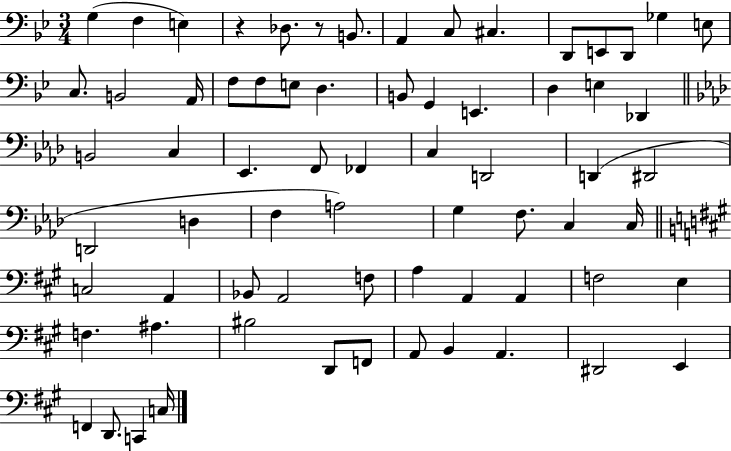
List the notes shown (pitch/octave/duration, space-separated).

G3/q F3/q E3/q R/q Db3/e. R/e B2/e. A2/q C3/e C#3/q. D2/e E2/e D2/e Gb3/q E3/e C3/e. B2/h A2/s F3/e F3/e E3/e D3/q. B2/e G2/q E2/q. D3/q E3/q Db2/q B2/h C3/q Eb2/q. F2/e Fb2/q C3/q D2/h D2/q D#2/h D2/h D3/q F3/q A3/h G3/q F3/e. C3/q C3/s C3/h A2/q Bb2/e A2/h F3/e A3/q A2/q A2/q F3/h E3/q F3/q. A#3/q. B#3/h D2/e F2/e A2/e B2/q A2/q. D#2/h E2/q F2/q D2/e. C2/q C3/s